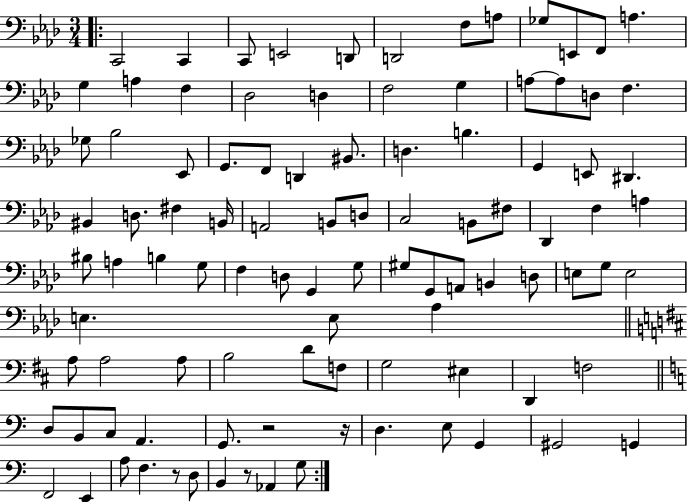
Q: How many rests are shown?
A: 4